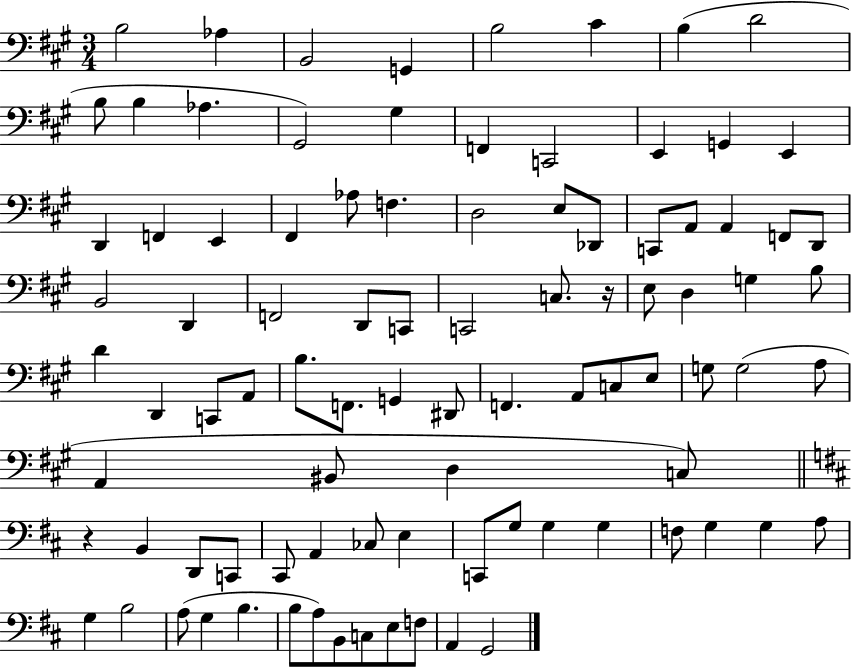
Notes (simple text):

B3/h Ab3/q B2/h G2/q B3/h C#4/q B3/q D4/h B3/e B3/q Ab3/q. G#2/h G#3/q F2/q C2/h E2/q G2/q E2/q D2/q F2/q E2/q F#2/q Ab3/e F3/q. D3/h E3/e Db2/e C2/e A2/e A2/q F2/e D2/e B2/h D2/q F2/h D2/e C2/e C2/h C3/e. R/s E3/e D3/q G3/q B3/e D4/q D2/q C2/e A2/e B3/e. F2/e. G2/q D#2/e F2/q. A2/e C3/e E3/e G3/e G3/h A3/e A2/q B#2/e D3/q C3/e R/q B2/q D2/e C2/e C#2/e A2/q Cb3/e E3/q C2/e G3/e G3/q G3/q F3/e G3/q G3/q A3/e G3/q B3/h A3/e G3/q B3/q. B3/e A3/e B2/e C3/e E3/e F3/e A2/q G2/h